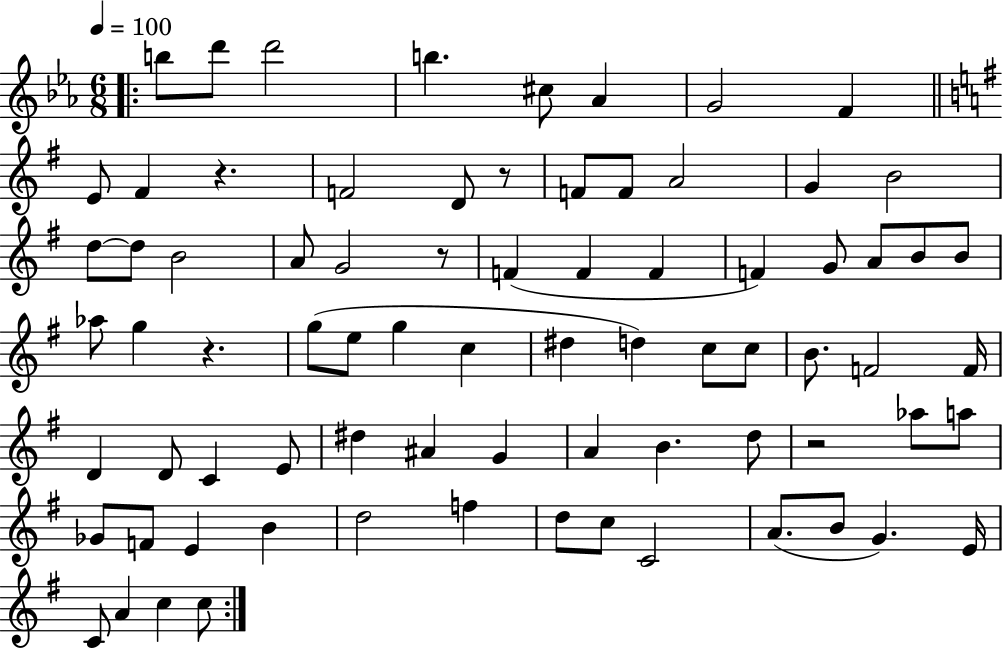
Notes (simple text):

B5/e D6/e D6/h B5/q. C#5/e Ab4/q G4/h F4/q E4/e F#4/q R/q. F4/h D4/e R/e F4/e F4/e A4/h G4/q B4/h D5/e D5/e B4/h A4/e G4/h R/e F4/q F4/q F4/q F4/q G4/e A4/e B4/e B4/e Ab5/e G5/q R/q. G5/e E5/e G5/q C5/q D#5/q D5/q C5/e C5/e B4/e. F4/h F4/s D4/q D4/e C4/q E4/e D#5/q A#4/q G4/q A4/q B4/q. D5/e R/h Ab5/e A5/e Gb4/e F4/e E4/q B4/q D5/h F5/q D5/e C5/e C4/h A4/e. B4/e G4/q. E4/s C4/e A4/q C5/q C5/e